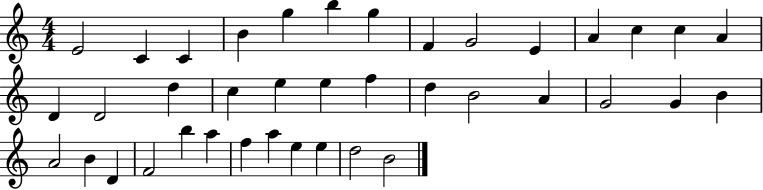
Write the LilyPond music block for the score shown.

{
  \clef treble
  \numericTimeSignature
  \time 4/4
  \key c \major
  e'2 c'4 c'4 | b'4 g''4 b''4 g''4 | f'4 g'2 e'4 | a'4 c''4 c''4 a'4 | \break d'4 d'2 d''4 | c''4 e''4 e''4 f''4 | d''4 b'2 a'4 | g'2 g'4 b'4 | \break a'2 b'4 d'4 | f'2 b''4 a''4 | f''4 a''4 e''4 e''4 | d''2 b'2 | \break \bar "|."
}